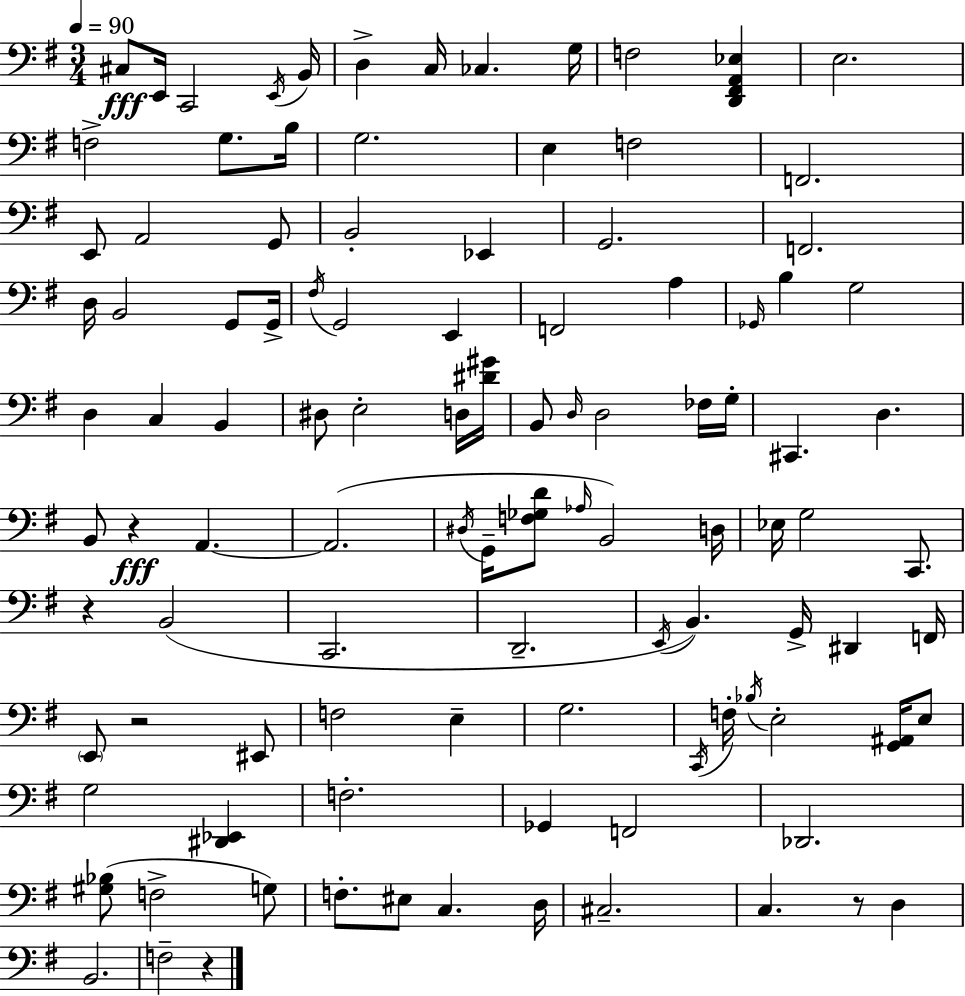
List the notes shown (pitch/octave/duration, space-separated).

C#3/e E2/s C2/h {E2/s} B2/s D3/q C3/s Cb3/q. G3/s F3/h [D2,F#2,A2,Eb3]/q E3/h. F3/h G3/e. B3/s G3/h. E3/q F3/h F2/h. E2/e A2/h G2/e B2/h Eb2/q G2/h. F2/h. D3/s B2/h G2/e G2/s {F#3/s} G2/h E2/q F2/h A3/q {Gb2/s} B3/q G3/h D3/q C3/q B2/q D#3/e E3/h D3/s [D#4,G#4]/s B2/e {D3/s} D3/h Fb3/s G3/s C#2/q. D3/q. B2/e R/q A2/q. A2/h. {D#3/s} G2/s [F3,Gb3,D4]/e {Ab3/s} B2/h D3/s Eb3/s G3/h C2/e. R/q B2/h C2/h. D2/h. {E2/s} B2/q. G2/s D#2/q F2/s E2/e R/h E#2/e F3/h E3/q G3/h. {C2/s} F3/s {Bb3/s} E3/h [G2,A#2]/s E3/e G3/h [D#2,Eb2]/q F3/h. Gb2/q F2/h Db2/h. [G#3,Bb3]/e F3/h G3/e F3/e. E#3/e C3/q. D3/s C#3/h. C3/q. R/e D3/q B2/h. F3/h R/q